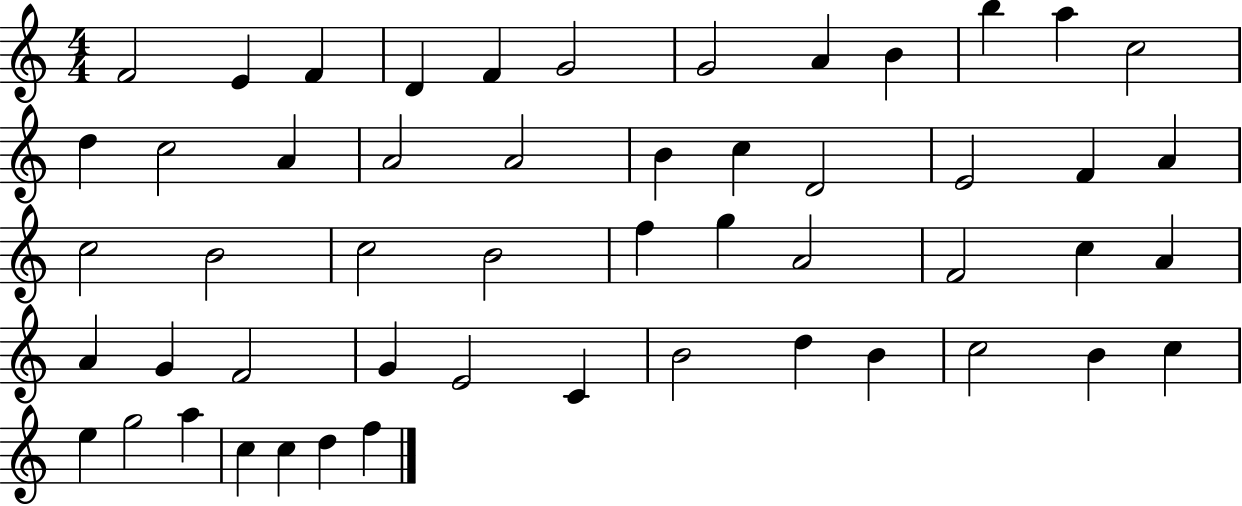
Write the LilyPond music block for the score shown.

{
  \clef treble
  \numericTimeSignature
  \time 4/4
  \key c \major
  f'2 e'4 f'4 | d'4 f'4 g'2 | g'2 a'4 b'4 | b''4 a''4 c''2 | \break d''4 c''2 a'4 | a'2 a'2 | b'4 c''4 d'2 | e'2 f'4 a'4 | \break c''2 b'2 | c''2 b'2 | f''4 g''4 a'2 | f'2 c''4 a'4 | \break a'4 g'4 f'2 | g'4 e'2 c'4 | b'2 d''4 b'4 | c''2 b'4 c''4 | \break e''4 g''2 a''4 | c''4 c''4 d''4 f''4 | \bar "|."
}